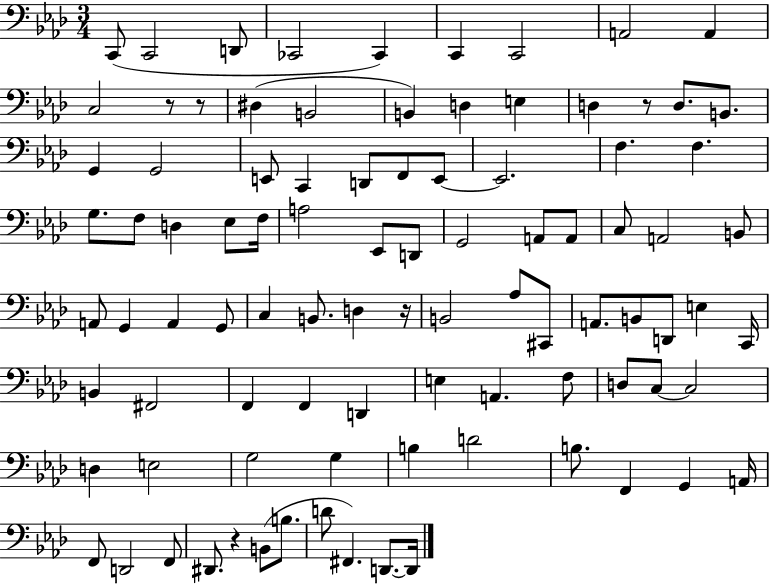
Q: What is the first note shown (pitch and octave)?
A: C2